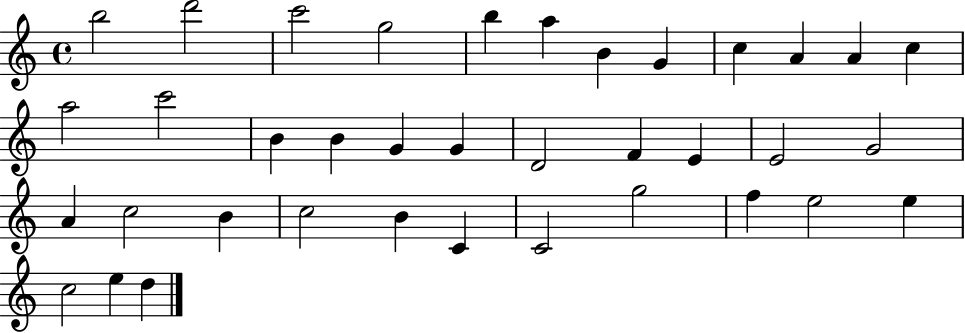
B5/h D6/h C6/h G5/h B5/q A5/q B4/q G4/q C5/q A4/q A4/q C5/q A5/h C6/h B4/q B4/q G4/q G4/q D4/h F4/q E4/q E4/h G4/h A4/q C5/h B4/q C5/h B4/q C4/q C4/h G5/h F5/q E5/h E5/q C5/h E5/q D5/q